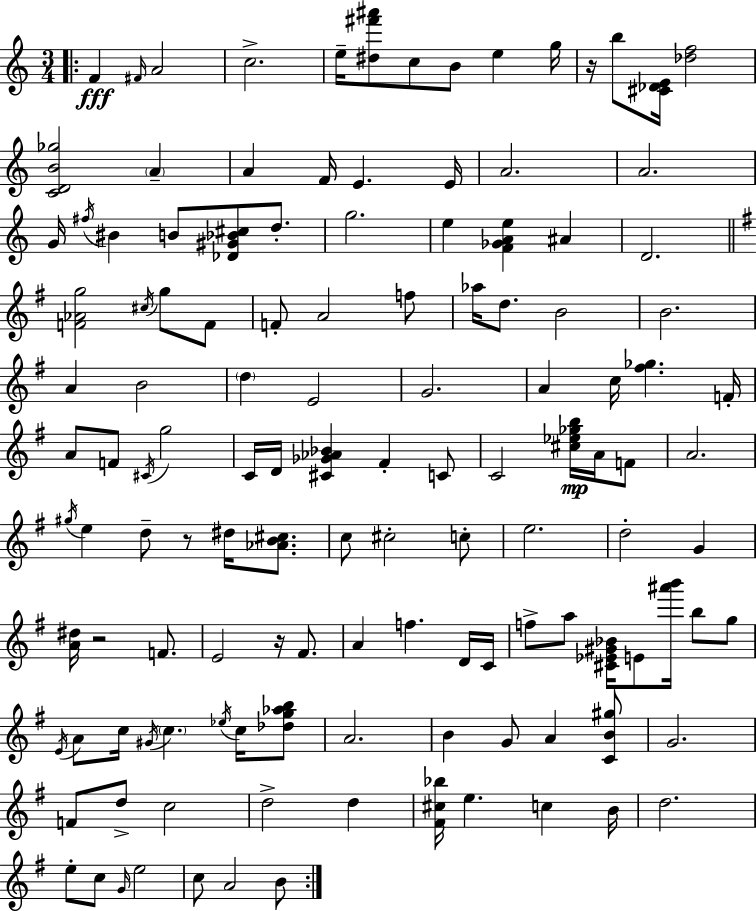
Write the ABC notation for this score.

X:1
T:
M:3/4
L:1/8
K:C
|: !fff!F2 {^F/2} A4 | !accent!c6 | !tenuto!e/2 [^d^f'^a'] c B e2 g/2 | z/2 b [^C_DE]/2 [_df]4 |
[CDB_g]4 !tenuto!A2 | A2 F/2 E3 E/2 | A6 | A6 |
G/2 {/^f/2} ^B2 =B [_D^G_B^c] .=d3/2 | g6 | e2 [F_GAe]2 ^A2 | D6 ||
K:G
[=F_Ag]4 {/^c/2} g =F | .=F A4 =f | _a/2 d3/2 B4 | B6 |
A2 B4 | d2 E4 | G6 | A2 c/2 [f_g]3 .=F/2 |
A =F {/^C/2} g4 | C/2 D/2 [^C_G_A_B]2 .F2 =C | C4 !mp![^c_e_gb]/2 A/2 =F | A6 |
{/^g/2} e2 !tenuto!d z ^d/2 [_AB^c]3/2 | c .^c4 .=c | e6 | .d4 G2 |
[A^d]/2 z4 =F3/2 | E4 z/2 F3/2 | A2 =f3 D/2 C/2 | !accent!=f a [^C_E^G_B]/2 =E [^a'=b']/2 =b =g |
{/E/2} A c/2 {/^G/2} c3 {/_e/2} c/2 [_d=g_ab] | A6 | B2 G A2 [CB^g] | G6 |
=F !accent!d c4 | !accent!d4 d2 | [F^c_b]/2 e3 =c2 =B/2 | d6 |
.e c {G/2} e4 | c A4 B :|